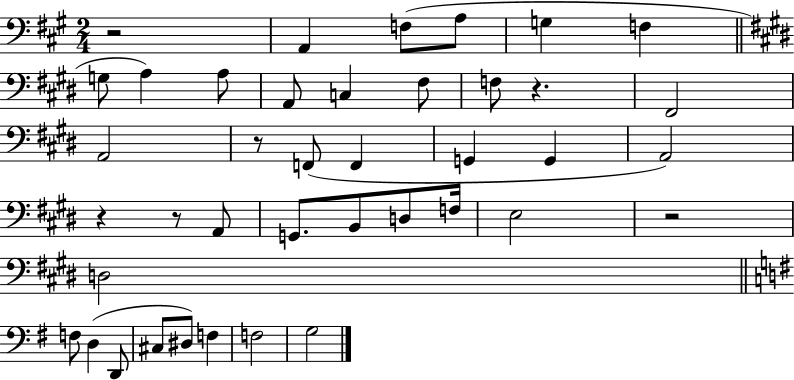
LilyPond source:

{
  \clef bass
  \numericTimeSignature
  \time 2/4
  \key a \major
  r2 | a,4 f8( a8 | g4 f4 | \bar "||" \break \key e \major g8 a4) a8 | a,8 c4 fis8 | f8 r4. | fis,2 | \break a,2 | r8 f,8( f,4 | g,4 g,4 | a,2) | \break r4 r8 a,8 | g,8. b,8 d8 f16 | e2 | r2 | \break d2 | \bar "||" \break \key g \major f8 d4( d,8 | cis8 dis8) f4 | f2 | g2 | \break \bar "|."
}